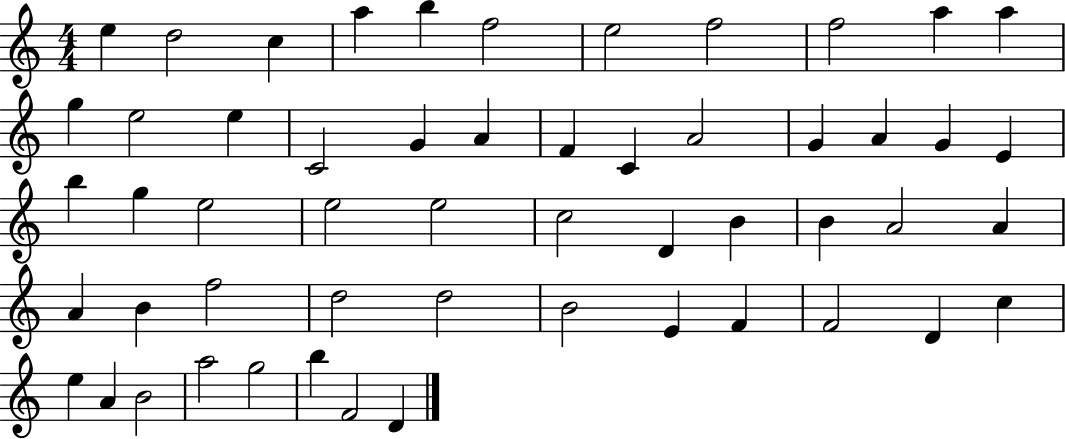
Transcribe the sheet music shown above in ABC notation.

X:1
T:
M:4/4
L:1/8
K:C
e2 d4 c2 | a2 b2 f4 | e4 f4 | f4 a2 a2 |
g2 e4 e2 | C4 G2 A2 | F2 C2 A4 | G2 A2 G2 E2 |
b2 g2 e4 | e4 e4 | c4 D2 B2 | B2 A4 A2 |
A2 B2 f4 | d4 d4 | B4 E2 F2 | F4 D2 c2 |
e2 A2 B4 | a4 g4 | b2 F4 D2 |]